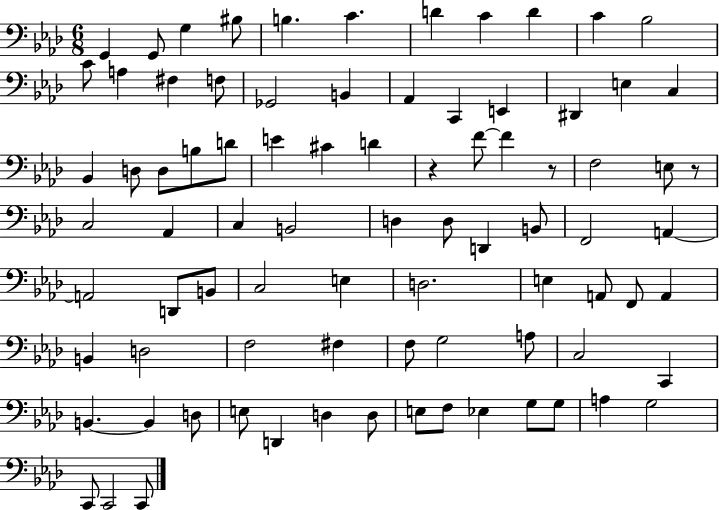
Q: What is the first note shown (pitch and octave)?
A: G2